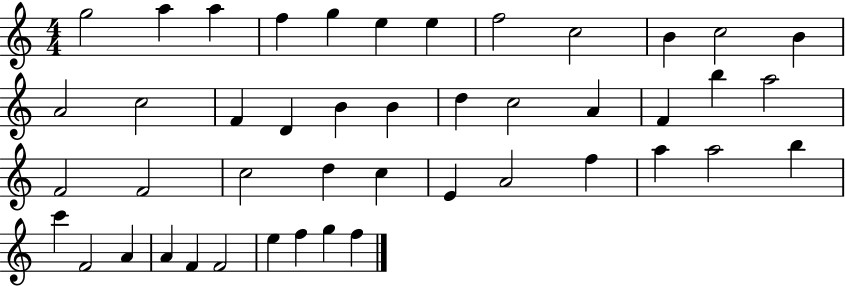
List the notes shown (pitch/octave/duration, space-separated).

G5/h A5/q A5/q F5/q G5/q E5/q E5/q F5/h C5/h B4/q C5/h B4/q A4/h C5/h F4/q D4/q B4/q B4/q D5/q C5/h A4/q F4/q B5/q A5/h F4/h F4/h C5/h D5/q C5/q E4/q A4/h F5/q A5/q A5/h B5/q C6/q F4/h A4/q A4/q F4/q F4/h E5/q F5/q G5/q F5/q